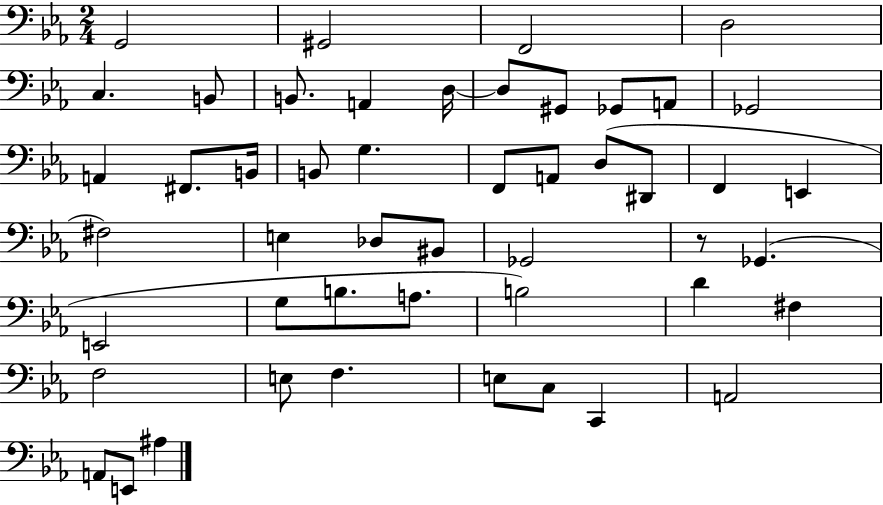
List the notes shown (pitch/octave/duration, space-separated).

G2/h G#2/h F2/h D3/h C3/q. B2/e B2/e. A2/q D3/s D3/e G#2/e Gb2/e A2/e Gb2/h A2/q F#2/e. B2/s B2/e G3/q. F2/e A2/e D3/e D#2/e F2/q E2/q F#3/h E3/q Db3/e B#2/e Gb2/h R/e Gb2/q. E2/h G3/e B3/e. A3/e. B3/h D4/q F#3/q F3/h E3/e F3/q. E3/e C3/e C2/q A2/h A2/e E2/e A#3/q